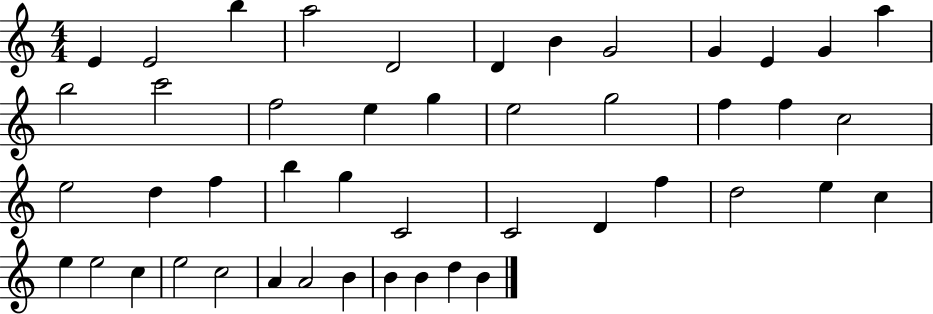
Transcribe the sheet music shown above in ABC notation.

X:1
T:
M:4/4
L:1/8
K:C
E2 E4 b2 | a4 D4 | D2 B2 G4 | G2 E2 G2 a2 |
b4 c'4 | f4 e2 g2 | e4 g4 | f2 f2 c4 |
e4 d2 f2 | b2 g2 C4 | C4 D2 f2 | d4 e2 c2 |
e2 e4 c2 | e4 c4 | A2 A4 B2 | B2 B2 d2 B2 |]